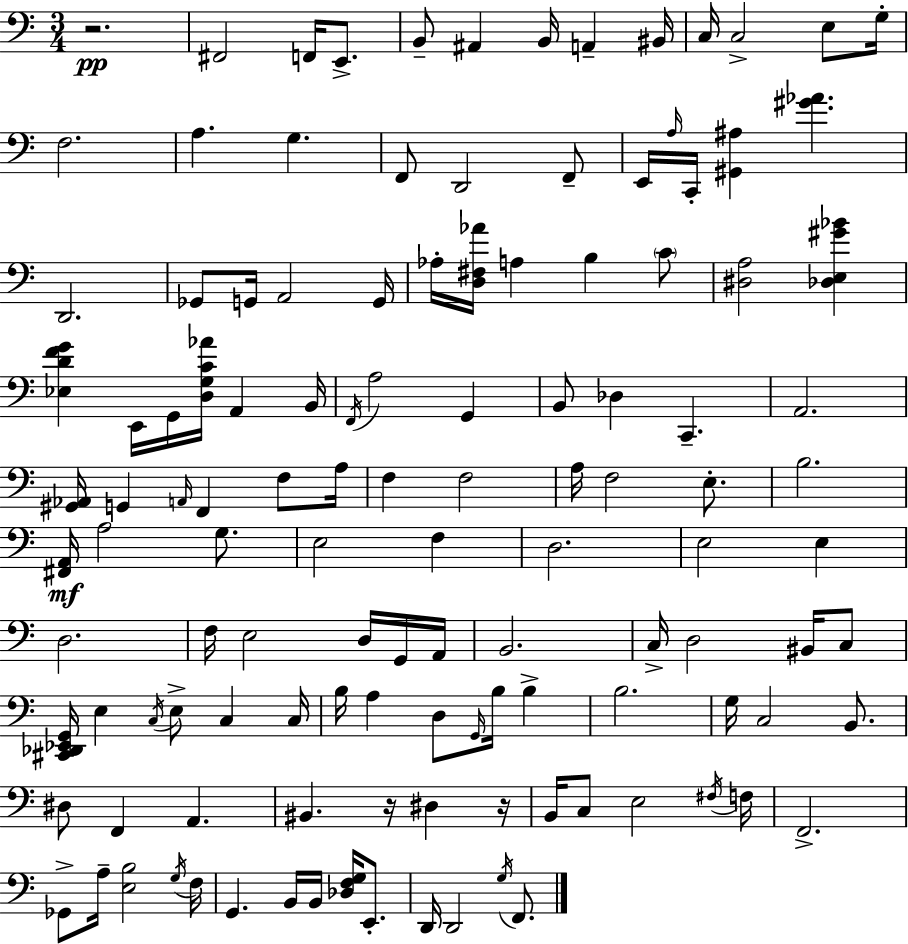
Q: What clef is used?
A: bass